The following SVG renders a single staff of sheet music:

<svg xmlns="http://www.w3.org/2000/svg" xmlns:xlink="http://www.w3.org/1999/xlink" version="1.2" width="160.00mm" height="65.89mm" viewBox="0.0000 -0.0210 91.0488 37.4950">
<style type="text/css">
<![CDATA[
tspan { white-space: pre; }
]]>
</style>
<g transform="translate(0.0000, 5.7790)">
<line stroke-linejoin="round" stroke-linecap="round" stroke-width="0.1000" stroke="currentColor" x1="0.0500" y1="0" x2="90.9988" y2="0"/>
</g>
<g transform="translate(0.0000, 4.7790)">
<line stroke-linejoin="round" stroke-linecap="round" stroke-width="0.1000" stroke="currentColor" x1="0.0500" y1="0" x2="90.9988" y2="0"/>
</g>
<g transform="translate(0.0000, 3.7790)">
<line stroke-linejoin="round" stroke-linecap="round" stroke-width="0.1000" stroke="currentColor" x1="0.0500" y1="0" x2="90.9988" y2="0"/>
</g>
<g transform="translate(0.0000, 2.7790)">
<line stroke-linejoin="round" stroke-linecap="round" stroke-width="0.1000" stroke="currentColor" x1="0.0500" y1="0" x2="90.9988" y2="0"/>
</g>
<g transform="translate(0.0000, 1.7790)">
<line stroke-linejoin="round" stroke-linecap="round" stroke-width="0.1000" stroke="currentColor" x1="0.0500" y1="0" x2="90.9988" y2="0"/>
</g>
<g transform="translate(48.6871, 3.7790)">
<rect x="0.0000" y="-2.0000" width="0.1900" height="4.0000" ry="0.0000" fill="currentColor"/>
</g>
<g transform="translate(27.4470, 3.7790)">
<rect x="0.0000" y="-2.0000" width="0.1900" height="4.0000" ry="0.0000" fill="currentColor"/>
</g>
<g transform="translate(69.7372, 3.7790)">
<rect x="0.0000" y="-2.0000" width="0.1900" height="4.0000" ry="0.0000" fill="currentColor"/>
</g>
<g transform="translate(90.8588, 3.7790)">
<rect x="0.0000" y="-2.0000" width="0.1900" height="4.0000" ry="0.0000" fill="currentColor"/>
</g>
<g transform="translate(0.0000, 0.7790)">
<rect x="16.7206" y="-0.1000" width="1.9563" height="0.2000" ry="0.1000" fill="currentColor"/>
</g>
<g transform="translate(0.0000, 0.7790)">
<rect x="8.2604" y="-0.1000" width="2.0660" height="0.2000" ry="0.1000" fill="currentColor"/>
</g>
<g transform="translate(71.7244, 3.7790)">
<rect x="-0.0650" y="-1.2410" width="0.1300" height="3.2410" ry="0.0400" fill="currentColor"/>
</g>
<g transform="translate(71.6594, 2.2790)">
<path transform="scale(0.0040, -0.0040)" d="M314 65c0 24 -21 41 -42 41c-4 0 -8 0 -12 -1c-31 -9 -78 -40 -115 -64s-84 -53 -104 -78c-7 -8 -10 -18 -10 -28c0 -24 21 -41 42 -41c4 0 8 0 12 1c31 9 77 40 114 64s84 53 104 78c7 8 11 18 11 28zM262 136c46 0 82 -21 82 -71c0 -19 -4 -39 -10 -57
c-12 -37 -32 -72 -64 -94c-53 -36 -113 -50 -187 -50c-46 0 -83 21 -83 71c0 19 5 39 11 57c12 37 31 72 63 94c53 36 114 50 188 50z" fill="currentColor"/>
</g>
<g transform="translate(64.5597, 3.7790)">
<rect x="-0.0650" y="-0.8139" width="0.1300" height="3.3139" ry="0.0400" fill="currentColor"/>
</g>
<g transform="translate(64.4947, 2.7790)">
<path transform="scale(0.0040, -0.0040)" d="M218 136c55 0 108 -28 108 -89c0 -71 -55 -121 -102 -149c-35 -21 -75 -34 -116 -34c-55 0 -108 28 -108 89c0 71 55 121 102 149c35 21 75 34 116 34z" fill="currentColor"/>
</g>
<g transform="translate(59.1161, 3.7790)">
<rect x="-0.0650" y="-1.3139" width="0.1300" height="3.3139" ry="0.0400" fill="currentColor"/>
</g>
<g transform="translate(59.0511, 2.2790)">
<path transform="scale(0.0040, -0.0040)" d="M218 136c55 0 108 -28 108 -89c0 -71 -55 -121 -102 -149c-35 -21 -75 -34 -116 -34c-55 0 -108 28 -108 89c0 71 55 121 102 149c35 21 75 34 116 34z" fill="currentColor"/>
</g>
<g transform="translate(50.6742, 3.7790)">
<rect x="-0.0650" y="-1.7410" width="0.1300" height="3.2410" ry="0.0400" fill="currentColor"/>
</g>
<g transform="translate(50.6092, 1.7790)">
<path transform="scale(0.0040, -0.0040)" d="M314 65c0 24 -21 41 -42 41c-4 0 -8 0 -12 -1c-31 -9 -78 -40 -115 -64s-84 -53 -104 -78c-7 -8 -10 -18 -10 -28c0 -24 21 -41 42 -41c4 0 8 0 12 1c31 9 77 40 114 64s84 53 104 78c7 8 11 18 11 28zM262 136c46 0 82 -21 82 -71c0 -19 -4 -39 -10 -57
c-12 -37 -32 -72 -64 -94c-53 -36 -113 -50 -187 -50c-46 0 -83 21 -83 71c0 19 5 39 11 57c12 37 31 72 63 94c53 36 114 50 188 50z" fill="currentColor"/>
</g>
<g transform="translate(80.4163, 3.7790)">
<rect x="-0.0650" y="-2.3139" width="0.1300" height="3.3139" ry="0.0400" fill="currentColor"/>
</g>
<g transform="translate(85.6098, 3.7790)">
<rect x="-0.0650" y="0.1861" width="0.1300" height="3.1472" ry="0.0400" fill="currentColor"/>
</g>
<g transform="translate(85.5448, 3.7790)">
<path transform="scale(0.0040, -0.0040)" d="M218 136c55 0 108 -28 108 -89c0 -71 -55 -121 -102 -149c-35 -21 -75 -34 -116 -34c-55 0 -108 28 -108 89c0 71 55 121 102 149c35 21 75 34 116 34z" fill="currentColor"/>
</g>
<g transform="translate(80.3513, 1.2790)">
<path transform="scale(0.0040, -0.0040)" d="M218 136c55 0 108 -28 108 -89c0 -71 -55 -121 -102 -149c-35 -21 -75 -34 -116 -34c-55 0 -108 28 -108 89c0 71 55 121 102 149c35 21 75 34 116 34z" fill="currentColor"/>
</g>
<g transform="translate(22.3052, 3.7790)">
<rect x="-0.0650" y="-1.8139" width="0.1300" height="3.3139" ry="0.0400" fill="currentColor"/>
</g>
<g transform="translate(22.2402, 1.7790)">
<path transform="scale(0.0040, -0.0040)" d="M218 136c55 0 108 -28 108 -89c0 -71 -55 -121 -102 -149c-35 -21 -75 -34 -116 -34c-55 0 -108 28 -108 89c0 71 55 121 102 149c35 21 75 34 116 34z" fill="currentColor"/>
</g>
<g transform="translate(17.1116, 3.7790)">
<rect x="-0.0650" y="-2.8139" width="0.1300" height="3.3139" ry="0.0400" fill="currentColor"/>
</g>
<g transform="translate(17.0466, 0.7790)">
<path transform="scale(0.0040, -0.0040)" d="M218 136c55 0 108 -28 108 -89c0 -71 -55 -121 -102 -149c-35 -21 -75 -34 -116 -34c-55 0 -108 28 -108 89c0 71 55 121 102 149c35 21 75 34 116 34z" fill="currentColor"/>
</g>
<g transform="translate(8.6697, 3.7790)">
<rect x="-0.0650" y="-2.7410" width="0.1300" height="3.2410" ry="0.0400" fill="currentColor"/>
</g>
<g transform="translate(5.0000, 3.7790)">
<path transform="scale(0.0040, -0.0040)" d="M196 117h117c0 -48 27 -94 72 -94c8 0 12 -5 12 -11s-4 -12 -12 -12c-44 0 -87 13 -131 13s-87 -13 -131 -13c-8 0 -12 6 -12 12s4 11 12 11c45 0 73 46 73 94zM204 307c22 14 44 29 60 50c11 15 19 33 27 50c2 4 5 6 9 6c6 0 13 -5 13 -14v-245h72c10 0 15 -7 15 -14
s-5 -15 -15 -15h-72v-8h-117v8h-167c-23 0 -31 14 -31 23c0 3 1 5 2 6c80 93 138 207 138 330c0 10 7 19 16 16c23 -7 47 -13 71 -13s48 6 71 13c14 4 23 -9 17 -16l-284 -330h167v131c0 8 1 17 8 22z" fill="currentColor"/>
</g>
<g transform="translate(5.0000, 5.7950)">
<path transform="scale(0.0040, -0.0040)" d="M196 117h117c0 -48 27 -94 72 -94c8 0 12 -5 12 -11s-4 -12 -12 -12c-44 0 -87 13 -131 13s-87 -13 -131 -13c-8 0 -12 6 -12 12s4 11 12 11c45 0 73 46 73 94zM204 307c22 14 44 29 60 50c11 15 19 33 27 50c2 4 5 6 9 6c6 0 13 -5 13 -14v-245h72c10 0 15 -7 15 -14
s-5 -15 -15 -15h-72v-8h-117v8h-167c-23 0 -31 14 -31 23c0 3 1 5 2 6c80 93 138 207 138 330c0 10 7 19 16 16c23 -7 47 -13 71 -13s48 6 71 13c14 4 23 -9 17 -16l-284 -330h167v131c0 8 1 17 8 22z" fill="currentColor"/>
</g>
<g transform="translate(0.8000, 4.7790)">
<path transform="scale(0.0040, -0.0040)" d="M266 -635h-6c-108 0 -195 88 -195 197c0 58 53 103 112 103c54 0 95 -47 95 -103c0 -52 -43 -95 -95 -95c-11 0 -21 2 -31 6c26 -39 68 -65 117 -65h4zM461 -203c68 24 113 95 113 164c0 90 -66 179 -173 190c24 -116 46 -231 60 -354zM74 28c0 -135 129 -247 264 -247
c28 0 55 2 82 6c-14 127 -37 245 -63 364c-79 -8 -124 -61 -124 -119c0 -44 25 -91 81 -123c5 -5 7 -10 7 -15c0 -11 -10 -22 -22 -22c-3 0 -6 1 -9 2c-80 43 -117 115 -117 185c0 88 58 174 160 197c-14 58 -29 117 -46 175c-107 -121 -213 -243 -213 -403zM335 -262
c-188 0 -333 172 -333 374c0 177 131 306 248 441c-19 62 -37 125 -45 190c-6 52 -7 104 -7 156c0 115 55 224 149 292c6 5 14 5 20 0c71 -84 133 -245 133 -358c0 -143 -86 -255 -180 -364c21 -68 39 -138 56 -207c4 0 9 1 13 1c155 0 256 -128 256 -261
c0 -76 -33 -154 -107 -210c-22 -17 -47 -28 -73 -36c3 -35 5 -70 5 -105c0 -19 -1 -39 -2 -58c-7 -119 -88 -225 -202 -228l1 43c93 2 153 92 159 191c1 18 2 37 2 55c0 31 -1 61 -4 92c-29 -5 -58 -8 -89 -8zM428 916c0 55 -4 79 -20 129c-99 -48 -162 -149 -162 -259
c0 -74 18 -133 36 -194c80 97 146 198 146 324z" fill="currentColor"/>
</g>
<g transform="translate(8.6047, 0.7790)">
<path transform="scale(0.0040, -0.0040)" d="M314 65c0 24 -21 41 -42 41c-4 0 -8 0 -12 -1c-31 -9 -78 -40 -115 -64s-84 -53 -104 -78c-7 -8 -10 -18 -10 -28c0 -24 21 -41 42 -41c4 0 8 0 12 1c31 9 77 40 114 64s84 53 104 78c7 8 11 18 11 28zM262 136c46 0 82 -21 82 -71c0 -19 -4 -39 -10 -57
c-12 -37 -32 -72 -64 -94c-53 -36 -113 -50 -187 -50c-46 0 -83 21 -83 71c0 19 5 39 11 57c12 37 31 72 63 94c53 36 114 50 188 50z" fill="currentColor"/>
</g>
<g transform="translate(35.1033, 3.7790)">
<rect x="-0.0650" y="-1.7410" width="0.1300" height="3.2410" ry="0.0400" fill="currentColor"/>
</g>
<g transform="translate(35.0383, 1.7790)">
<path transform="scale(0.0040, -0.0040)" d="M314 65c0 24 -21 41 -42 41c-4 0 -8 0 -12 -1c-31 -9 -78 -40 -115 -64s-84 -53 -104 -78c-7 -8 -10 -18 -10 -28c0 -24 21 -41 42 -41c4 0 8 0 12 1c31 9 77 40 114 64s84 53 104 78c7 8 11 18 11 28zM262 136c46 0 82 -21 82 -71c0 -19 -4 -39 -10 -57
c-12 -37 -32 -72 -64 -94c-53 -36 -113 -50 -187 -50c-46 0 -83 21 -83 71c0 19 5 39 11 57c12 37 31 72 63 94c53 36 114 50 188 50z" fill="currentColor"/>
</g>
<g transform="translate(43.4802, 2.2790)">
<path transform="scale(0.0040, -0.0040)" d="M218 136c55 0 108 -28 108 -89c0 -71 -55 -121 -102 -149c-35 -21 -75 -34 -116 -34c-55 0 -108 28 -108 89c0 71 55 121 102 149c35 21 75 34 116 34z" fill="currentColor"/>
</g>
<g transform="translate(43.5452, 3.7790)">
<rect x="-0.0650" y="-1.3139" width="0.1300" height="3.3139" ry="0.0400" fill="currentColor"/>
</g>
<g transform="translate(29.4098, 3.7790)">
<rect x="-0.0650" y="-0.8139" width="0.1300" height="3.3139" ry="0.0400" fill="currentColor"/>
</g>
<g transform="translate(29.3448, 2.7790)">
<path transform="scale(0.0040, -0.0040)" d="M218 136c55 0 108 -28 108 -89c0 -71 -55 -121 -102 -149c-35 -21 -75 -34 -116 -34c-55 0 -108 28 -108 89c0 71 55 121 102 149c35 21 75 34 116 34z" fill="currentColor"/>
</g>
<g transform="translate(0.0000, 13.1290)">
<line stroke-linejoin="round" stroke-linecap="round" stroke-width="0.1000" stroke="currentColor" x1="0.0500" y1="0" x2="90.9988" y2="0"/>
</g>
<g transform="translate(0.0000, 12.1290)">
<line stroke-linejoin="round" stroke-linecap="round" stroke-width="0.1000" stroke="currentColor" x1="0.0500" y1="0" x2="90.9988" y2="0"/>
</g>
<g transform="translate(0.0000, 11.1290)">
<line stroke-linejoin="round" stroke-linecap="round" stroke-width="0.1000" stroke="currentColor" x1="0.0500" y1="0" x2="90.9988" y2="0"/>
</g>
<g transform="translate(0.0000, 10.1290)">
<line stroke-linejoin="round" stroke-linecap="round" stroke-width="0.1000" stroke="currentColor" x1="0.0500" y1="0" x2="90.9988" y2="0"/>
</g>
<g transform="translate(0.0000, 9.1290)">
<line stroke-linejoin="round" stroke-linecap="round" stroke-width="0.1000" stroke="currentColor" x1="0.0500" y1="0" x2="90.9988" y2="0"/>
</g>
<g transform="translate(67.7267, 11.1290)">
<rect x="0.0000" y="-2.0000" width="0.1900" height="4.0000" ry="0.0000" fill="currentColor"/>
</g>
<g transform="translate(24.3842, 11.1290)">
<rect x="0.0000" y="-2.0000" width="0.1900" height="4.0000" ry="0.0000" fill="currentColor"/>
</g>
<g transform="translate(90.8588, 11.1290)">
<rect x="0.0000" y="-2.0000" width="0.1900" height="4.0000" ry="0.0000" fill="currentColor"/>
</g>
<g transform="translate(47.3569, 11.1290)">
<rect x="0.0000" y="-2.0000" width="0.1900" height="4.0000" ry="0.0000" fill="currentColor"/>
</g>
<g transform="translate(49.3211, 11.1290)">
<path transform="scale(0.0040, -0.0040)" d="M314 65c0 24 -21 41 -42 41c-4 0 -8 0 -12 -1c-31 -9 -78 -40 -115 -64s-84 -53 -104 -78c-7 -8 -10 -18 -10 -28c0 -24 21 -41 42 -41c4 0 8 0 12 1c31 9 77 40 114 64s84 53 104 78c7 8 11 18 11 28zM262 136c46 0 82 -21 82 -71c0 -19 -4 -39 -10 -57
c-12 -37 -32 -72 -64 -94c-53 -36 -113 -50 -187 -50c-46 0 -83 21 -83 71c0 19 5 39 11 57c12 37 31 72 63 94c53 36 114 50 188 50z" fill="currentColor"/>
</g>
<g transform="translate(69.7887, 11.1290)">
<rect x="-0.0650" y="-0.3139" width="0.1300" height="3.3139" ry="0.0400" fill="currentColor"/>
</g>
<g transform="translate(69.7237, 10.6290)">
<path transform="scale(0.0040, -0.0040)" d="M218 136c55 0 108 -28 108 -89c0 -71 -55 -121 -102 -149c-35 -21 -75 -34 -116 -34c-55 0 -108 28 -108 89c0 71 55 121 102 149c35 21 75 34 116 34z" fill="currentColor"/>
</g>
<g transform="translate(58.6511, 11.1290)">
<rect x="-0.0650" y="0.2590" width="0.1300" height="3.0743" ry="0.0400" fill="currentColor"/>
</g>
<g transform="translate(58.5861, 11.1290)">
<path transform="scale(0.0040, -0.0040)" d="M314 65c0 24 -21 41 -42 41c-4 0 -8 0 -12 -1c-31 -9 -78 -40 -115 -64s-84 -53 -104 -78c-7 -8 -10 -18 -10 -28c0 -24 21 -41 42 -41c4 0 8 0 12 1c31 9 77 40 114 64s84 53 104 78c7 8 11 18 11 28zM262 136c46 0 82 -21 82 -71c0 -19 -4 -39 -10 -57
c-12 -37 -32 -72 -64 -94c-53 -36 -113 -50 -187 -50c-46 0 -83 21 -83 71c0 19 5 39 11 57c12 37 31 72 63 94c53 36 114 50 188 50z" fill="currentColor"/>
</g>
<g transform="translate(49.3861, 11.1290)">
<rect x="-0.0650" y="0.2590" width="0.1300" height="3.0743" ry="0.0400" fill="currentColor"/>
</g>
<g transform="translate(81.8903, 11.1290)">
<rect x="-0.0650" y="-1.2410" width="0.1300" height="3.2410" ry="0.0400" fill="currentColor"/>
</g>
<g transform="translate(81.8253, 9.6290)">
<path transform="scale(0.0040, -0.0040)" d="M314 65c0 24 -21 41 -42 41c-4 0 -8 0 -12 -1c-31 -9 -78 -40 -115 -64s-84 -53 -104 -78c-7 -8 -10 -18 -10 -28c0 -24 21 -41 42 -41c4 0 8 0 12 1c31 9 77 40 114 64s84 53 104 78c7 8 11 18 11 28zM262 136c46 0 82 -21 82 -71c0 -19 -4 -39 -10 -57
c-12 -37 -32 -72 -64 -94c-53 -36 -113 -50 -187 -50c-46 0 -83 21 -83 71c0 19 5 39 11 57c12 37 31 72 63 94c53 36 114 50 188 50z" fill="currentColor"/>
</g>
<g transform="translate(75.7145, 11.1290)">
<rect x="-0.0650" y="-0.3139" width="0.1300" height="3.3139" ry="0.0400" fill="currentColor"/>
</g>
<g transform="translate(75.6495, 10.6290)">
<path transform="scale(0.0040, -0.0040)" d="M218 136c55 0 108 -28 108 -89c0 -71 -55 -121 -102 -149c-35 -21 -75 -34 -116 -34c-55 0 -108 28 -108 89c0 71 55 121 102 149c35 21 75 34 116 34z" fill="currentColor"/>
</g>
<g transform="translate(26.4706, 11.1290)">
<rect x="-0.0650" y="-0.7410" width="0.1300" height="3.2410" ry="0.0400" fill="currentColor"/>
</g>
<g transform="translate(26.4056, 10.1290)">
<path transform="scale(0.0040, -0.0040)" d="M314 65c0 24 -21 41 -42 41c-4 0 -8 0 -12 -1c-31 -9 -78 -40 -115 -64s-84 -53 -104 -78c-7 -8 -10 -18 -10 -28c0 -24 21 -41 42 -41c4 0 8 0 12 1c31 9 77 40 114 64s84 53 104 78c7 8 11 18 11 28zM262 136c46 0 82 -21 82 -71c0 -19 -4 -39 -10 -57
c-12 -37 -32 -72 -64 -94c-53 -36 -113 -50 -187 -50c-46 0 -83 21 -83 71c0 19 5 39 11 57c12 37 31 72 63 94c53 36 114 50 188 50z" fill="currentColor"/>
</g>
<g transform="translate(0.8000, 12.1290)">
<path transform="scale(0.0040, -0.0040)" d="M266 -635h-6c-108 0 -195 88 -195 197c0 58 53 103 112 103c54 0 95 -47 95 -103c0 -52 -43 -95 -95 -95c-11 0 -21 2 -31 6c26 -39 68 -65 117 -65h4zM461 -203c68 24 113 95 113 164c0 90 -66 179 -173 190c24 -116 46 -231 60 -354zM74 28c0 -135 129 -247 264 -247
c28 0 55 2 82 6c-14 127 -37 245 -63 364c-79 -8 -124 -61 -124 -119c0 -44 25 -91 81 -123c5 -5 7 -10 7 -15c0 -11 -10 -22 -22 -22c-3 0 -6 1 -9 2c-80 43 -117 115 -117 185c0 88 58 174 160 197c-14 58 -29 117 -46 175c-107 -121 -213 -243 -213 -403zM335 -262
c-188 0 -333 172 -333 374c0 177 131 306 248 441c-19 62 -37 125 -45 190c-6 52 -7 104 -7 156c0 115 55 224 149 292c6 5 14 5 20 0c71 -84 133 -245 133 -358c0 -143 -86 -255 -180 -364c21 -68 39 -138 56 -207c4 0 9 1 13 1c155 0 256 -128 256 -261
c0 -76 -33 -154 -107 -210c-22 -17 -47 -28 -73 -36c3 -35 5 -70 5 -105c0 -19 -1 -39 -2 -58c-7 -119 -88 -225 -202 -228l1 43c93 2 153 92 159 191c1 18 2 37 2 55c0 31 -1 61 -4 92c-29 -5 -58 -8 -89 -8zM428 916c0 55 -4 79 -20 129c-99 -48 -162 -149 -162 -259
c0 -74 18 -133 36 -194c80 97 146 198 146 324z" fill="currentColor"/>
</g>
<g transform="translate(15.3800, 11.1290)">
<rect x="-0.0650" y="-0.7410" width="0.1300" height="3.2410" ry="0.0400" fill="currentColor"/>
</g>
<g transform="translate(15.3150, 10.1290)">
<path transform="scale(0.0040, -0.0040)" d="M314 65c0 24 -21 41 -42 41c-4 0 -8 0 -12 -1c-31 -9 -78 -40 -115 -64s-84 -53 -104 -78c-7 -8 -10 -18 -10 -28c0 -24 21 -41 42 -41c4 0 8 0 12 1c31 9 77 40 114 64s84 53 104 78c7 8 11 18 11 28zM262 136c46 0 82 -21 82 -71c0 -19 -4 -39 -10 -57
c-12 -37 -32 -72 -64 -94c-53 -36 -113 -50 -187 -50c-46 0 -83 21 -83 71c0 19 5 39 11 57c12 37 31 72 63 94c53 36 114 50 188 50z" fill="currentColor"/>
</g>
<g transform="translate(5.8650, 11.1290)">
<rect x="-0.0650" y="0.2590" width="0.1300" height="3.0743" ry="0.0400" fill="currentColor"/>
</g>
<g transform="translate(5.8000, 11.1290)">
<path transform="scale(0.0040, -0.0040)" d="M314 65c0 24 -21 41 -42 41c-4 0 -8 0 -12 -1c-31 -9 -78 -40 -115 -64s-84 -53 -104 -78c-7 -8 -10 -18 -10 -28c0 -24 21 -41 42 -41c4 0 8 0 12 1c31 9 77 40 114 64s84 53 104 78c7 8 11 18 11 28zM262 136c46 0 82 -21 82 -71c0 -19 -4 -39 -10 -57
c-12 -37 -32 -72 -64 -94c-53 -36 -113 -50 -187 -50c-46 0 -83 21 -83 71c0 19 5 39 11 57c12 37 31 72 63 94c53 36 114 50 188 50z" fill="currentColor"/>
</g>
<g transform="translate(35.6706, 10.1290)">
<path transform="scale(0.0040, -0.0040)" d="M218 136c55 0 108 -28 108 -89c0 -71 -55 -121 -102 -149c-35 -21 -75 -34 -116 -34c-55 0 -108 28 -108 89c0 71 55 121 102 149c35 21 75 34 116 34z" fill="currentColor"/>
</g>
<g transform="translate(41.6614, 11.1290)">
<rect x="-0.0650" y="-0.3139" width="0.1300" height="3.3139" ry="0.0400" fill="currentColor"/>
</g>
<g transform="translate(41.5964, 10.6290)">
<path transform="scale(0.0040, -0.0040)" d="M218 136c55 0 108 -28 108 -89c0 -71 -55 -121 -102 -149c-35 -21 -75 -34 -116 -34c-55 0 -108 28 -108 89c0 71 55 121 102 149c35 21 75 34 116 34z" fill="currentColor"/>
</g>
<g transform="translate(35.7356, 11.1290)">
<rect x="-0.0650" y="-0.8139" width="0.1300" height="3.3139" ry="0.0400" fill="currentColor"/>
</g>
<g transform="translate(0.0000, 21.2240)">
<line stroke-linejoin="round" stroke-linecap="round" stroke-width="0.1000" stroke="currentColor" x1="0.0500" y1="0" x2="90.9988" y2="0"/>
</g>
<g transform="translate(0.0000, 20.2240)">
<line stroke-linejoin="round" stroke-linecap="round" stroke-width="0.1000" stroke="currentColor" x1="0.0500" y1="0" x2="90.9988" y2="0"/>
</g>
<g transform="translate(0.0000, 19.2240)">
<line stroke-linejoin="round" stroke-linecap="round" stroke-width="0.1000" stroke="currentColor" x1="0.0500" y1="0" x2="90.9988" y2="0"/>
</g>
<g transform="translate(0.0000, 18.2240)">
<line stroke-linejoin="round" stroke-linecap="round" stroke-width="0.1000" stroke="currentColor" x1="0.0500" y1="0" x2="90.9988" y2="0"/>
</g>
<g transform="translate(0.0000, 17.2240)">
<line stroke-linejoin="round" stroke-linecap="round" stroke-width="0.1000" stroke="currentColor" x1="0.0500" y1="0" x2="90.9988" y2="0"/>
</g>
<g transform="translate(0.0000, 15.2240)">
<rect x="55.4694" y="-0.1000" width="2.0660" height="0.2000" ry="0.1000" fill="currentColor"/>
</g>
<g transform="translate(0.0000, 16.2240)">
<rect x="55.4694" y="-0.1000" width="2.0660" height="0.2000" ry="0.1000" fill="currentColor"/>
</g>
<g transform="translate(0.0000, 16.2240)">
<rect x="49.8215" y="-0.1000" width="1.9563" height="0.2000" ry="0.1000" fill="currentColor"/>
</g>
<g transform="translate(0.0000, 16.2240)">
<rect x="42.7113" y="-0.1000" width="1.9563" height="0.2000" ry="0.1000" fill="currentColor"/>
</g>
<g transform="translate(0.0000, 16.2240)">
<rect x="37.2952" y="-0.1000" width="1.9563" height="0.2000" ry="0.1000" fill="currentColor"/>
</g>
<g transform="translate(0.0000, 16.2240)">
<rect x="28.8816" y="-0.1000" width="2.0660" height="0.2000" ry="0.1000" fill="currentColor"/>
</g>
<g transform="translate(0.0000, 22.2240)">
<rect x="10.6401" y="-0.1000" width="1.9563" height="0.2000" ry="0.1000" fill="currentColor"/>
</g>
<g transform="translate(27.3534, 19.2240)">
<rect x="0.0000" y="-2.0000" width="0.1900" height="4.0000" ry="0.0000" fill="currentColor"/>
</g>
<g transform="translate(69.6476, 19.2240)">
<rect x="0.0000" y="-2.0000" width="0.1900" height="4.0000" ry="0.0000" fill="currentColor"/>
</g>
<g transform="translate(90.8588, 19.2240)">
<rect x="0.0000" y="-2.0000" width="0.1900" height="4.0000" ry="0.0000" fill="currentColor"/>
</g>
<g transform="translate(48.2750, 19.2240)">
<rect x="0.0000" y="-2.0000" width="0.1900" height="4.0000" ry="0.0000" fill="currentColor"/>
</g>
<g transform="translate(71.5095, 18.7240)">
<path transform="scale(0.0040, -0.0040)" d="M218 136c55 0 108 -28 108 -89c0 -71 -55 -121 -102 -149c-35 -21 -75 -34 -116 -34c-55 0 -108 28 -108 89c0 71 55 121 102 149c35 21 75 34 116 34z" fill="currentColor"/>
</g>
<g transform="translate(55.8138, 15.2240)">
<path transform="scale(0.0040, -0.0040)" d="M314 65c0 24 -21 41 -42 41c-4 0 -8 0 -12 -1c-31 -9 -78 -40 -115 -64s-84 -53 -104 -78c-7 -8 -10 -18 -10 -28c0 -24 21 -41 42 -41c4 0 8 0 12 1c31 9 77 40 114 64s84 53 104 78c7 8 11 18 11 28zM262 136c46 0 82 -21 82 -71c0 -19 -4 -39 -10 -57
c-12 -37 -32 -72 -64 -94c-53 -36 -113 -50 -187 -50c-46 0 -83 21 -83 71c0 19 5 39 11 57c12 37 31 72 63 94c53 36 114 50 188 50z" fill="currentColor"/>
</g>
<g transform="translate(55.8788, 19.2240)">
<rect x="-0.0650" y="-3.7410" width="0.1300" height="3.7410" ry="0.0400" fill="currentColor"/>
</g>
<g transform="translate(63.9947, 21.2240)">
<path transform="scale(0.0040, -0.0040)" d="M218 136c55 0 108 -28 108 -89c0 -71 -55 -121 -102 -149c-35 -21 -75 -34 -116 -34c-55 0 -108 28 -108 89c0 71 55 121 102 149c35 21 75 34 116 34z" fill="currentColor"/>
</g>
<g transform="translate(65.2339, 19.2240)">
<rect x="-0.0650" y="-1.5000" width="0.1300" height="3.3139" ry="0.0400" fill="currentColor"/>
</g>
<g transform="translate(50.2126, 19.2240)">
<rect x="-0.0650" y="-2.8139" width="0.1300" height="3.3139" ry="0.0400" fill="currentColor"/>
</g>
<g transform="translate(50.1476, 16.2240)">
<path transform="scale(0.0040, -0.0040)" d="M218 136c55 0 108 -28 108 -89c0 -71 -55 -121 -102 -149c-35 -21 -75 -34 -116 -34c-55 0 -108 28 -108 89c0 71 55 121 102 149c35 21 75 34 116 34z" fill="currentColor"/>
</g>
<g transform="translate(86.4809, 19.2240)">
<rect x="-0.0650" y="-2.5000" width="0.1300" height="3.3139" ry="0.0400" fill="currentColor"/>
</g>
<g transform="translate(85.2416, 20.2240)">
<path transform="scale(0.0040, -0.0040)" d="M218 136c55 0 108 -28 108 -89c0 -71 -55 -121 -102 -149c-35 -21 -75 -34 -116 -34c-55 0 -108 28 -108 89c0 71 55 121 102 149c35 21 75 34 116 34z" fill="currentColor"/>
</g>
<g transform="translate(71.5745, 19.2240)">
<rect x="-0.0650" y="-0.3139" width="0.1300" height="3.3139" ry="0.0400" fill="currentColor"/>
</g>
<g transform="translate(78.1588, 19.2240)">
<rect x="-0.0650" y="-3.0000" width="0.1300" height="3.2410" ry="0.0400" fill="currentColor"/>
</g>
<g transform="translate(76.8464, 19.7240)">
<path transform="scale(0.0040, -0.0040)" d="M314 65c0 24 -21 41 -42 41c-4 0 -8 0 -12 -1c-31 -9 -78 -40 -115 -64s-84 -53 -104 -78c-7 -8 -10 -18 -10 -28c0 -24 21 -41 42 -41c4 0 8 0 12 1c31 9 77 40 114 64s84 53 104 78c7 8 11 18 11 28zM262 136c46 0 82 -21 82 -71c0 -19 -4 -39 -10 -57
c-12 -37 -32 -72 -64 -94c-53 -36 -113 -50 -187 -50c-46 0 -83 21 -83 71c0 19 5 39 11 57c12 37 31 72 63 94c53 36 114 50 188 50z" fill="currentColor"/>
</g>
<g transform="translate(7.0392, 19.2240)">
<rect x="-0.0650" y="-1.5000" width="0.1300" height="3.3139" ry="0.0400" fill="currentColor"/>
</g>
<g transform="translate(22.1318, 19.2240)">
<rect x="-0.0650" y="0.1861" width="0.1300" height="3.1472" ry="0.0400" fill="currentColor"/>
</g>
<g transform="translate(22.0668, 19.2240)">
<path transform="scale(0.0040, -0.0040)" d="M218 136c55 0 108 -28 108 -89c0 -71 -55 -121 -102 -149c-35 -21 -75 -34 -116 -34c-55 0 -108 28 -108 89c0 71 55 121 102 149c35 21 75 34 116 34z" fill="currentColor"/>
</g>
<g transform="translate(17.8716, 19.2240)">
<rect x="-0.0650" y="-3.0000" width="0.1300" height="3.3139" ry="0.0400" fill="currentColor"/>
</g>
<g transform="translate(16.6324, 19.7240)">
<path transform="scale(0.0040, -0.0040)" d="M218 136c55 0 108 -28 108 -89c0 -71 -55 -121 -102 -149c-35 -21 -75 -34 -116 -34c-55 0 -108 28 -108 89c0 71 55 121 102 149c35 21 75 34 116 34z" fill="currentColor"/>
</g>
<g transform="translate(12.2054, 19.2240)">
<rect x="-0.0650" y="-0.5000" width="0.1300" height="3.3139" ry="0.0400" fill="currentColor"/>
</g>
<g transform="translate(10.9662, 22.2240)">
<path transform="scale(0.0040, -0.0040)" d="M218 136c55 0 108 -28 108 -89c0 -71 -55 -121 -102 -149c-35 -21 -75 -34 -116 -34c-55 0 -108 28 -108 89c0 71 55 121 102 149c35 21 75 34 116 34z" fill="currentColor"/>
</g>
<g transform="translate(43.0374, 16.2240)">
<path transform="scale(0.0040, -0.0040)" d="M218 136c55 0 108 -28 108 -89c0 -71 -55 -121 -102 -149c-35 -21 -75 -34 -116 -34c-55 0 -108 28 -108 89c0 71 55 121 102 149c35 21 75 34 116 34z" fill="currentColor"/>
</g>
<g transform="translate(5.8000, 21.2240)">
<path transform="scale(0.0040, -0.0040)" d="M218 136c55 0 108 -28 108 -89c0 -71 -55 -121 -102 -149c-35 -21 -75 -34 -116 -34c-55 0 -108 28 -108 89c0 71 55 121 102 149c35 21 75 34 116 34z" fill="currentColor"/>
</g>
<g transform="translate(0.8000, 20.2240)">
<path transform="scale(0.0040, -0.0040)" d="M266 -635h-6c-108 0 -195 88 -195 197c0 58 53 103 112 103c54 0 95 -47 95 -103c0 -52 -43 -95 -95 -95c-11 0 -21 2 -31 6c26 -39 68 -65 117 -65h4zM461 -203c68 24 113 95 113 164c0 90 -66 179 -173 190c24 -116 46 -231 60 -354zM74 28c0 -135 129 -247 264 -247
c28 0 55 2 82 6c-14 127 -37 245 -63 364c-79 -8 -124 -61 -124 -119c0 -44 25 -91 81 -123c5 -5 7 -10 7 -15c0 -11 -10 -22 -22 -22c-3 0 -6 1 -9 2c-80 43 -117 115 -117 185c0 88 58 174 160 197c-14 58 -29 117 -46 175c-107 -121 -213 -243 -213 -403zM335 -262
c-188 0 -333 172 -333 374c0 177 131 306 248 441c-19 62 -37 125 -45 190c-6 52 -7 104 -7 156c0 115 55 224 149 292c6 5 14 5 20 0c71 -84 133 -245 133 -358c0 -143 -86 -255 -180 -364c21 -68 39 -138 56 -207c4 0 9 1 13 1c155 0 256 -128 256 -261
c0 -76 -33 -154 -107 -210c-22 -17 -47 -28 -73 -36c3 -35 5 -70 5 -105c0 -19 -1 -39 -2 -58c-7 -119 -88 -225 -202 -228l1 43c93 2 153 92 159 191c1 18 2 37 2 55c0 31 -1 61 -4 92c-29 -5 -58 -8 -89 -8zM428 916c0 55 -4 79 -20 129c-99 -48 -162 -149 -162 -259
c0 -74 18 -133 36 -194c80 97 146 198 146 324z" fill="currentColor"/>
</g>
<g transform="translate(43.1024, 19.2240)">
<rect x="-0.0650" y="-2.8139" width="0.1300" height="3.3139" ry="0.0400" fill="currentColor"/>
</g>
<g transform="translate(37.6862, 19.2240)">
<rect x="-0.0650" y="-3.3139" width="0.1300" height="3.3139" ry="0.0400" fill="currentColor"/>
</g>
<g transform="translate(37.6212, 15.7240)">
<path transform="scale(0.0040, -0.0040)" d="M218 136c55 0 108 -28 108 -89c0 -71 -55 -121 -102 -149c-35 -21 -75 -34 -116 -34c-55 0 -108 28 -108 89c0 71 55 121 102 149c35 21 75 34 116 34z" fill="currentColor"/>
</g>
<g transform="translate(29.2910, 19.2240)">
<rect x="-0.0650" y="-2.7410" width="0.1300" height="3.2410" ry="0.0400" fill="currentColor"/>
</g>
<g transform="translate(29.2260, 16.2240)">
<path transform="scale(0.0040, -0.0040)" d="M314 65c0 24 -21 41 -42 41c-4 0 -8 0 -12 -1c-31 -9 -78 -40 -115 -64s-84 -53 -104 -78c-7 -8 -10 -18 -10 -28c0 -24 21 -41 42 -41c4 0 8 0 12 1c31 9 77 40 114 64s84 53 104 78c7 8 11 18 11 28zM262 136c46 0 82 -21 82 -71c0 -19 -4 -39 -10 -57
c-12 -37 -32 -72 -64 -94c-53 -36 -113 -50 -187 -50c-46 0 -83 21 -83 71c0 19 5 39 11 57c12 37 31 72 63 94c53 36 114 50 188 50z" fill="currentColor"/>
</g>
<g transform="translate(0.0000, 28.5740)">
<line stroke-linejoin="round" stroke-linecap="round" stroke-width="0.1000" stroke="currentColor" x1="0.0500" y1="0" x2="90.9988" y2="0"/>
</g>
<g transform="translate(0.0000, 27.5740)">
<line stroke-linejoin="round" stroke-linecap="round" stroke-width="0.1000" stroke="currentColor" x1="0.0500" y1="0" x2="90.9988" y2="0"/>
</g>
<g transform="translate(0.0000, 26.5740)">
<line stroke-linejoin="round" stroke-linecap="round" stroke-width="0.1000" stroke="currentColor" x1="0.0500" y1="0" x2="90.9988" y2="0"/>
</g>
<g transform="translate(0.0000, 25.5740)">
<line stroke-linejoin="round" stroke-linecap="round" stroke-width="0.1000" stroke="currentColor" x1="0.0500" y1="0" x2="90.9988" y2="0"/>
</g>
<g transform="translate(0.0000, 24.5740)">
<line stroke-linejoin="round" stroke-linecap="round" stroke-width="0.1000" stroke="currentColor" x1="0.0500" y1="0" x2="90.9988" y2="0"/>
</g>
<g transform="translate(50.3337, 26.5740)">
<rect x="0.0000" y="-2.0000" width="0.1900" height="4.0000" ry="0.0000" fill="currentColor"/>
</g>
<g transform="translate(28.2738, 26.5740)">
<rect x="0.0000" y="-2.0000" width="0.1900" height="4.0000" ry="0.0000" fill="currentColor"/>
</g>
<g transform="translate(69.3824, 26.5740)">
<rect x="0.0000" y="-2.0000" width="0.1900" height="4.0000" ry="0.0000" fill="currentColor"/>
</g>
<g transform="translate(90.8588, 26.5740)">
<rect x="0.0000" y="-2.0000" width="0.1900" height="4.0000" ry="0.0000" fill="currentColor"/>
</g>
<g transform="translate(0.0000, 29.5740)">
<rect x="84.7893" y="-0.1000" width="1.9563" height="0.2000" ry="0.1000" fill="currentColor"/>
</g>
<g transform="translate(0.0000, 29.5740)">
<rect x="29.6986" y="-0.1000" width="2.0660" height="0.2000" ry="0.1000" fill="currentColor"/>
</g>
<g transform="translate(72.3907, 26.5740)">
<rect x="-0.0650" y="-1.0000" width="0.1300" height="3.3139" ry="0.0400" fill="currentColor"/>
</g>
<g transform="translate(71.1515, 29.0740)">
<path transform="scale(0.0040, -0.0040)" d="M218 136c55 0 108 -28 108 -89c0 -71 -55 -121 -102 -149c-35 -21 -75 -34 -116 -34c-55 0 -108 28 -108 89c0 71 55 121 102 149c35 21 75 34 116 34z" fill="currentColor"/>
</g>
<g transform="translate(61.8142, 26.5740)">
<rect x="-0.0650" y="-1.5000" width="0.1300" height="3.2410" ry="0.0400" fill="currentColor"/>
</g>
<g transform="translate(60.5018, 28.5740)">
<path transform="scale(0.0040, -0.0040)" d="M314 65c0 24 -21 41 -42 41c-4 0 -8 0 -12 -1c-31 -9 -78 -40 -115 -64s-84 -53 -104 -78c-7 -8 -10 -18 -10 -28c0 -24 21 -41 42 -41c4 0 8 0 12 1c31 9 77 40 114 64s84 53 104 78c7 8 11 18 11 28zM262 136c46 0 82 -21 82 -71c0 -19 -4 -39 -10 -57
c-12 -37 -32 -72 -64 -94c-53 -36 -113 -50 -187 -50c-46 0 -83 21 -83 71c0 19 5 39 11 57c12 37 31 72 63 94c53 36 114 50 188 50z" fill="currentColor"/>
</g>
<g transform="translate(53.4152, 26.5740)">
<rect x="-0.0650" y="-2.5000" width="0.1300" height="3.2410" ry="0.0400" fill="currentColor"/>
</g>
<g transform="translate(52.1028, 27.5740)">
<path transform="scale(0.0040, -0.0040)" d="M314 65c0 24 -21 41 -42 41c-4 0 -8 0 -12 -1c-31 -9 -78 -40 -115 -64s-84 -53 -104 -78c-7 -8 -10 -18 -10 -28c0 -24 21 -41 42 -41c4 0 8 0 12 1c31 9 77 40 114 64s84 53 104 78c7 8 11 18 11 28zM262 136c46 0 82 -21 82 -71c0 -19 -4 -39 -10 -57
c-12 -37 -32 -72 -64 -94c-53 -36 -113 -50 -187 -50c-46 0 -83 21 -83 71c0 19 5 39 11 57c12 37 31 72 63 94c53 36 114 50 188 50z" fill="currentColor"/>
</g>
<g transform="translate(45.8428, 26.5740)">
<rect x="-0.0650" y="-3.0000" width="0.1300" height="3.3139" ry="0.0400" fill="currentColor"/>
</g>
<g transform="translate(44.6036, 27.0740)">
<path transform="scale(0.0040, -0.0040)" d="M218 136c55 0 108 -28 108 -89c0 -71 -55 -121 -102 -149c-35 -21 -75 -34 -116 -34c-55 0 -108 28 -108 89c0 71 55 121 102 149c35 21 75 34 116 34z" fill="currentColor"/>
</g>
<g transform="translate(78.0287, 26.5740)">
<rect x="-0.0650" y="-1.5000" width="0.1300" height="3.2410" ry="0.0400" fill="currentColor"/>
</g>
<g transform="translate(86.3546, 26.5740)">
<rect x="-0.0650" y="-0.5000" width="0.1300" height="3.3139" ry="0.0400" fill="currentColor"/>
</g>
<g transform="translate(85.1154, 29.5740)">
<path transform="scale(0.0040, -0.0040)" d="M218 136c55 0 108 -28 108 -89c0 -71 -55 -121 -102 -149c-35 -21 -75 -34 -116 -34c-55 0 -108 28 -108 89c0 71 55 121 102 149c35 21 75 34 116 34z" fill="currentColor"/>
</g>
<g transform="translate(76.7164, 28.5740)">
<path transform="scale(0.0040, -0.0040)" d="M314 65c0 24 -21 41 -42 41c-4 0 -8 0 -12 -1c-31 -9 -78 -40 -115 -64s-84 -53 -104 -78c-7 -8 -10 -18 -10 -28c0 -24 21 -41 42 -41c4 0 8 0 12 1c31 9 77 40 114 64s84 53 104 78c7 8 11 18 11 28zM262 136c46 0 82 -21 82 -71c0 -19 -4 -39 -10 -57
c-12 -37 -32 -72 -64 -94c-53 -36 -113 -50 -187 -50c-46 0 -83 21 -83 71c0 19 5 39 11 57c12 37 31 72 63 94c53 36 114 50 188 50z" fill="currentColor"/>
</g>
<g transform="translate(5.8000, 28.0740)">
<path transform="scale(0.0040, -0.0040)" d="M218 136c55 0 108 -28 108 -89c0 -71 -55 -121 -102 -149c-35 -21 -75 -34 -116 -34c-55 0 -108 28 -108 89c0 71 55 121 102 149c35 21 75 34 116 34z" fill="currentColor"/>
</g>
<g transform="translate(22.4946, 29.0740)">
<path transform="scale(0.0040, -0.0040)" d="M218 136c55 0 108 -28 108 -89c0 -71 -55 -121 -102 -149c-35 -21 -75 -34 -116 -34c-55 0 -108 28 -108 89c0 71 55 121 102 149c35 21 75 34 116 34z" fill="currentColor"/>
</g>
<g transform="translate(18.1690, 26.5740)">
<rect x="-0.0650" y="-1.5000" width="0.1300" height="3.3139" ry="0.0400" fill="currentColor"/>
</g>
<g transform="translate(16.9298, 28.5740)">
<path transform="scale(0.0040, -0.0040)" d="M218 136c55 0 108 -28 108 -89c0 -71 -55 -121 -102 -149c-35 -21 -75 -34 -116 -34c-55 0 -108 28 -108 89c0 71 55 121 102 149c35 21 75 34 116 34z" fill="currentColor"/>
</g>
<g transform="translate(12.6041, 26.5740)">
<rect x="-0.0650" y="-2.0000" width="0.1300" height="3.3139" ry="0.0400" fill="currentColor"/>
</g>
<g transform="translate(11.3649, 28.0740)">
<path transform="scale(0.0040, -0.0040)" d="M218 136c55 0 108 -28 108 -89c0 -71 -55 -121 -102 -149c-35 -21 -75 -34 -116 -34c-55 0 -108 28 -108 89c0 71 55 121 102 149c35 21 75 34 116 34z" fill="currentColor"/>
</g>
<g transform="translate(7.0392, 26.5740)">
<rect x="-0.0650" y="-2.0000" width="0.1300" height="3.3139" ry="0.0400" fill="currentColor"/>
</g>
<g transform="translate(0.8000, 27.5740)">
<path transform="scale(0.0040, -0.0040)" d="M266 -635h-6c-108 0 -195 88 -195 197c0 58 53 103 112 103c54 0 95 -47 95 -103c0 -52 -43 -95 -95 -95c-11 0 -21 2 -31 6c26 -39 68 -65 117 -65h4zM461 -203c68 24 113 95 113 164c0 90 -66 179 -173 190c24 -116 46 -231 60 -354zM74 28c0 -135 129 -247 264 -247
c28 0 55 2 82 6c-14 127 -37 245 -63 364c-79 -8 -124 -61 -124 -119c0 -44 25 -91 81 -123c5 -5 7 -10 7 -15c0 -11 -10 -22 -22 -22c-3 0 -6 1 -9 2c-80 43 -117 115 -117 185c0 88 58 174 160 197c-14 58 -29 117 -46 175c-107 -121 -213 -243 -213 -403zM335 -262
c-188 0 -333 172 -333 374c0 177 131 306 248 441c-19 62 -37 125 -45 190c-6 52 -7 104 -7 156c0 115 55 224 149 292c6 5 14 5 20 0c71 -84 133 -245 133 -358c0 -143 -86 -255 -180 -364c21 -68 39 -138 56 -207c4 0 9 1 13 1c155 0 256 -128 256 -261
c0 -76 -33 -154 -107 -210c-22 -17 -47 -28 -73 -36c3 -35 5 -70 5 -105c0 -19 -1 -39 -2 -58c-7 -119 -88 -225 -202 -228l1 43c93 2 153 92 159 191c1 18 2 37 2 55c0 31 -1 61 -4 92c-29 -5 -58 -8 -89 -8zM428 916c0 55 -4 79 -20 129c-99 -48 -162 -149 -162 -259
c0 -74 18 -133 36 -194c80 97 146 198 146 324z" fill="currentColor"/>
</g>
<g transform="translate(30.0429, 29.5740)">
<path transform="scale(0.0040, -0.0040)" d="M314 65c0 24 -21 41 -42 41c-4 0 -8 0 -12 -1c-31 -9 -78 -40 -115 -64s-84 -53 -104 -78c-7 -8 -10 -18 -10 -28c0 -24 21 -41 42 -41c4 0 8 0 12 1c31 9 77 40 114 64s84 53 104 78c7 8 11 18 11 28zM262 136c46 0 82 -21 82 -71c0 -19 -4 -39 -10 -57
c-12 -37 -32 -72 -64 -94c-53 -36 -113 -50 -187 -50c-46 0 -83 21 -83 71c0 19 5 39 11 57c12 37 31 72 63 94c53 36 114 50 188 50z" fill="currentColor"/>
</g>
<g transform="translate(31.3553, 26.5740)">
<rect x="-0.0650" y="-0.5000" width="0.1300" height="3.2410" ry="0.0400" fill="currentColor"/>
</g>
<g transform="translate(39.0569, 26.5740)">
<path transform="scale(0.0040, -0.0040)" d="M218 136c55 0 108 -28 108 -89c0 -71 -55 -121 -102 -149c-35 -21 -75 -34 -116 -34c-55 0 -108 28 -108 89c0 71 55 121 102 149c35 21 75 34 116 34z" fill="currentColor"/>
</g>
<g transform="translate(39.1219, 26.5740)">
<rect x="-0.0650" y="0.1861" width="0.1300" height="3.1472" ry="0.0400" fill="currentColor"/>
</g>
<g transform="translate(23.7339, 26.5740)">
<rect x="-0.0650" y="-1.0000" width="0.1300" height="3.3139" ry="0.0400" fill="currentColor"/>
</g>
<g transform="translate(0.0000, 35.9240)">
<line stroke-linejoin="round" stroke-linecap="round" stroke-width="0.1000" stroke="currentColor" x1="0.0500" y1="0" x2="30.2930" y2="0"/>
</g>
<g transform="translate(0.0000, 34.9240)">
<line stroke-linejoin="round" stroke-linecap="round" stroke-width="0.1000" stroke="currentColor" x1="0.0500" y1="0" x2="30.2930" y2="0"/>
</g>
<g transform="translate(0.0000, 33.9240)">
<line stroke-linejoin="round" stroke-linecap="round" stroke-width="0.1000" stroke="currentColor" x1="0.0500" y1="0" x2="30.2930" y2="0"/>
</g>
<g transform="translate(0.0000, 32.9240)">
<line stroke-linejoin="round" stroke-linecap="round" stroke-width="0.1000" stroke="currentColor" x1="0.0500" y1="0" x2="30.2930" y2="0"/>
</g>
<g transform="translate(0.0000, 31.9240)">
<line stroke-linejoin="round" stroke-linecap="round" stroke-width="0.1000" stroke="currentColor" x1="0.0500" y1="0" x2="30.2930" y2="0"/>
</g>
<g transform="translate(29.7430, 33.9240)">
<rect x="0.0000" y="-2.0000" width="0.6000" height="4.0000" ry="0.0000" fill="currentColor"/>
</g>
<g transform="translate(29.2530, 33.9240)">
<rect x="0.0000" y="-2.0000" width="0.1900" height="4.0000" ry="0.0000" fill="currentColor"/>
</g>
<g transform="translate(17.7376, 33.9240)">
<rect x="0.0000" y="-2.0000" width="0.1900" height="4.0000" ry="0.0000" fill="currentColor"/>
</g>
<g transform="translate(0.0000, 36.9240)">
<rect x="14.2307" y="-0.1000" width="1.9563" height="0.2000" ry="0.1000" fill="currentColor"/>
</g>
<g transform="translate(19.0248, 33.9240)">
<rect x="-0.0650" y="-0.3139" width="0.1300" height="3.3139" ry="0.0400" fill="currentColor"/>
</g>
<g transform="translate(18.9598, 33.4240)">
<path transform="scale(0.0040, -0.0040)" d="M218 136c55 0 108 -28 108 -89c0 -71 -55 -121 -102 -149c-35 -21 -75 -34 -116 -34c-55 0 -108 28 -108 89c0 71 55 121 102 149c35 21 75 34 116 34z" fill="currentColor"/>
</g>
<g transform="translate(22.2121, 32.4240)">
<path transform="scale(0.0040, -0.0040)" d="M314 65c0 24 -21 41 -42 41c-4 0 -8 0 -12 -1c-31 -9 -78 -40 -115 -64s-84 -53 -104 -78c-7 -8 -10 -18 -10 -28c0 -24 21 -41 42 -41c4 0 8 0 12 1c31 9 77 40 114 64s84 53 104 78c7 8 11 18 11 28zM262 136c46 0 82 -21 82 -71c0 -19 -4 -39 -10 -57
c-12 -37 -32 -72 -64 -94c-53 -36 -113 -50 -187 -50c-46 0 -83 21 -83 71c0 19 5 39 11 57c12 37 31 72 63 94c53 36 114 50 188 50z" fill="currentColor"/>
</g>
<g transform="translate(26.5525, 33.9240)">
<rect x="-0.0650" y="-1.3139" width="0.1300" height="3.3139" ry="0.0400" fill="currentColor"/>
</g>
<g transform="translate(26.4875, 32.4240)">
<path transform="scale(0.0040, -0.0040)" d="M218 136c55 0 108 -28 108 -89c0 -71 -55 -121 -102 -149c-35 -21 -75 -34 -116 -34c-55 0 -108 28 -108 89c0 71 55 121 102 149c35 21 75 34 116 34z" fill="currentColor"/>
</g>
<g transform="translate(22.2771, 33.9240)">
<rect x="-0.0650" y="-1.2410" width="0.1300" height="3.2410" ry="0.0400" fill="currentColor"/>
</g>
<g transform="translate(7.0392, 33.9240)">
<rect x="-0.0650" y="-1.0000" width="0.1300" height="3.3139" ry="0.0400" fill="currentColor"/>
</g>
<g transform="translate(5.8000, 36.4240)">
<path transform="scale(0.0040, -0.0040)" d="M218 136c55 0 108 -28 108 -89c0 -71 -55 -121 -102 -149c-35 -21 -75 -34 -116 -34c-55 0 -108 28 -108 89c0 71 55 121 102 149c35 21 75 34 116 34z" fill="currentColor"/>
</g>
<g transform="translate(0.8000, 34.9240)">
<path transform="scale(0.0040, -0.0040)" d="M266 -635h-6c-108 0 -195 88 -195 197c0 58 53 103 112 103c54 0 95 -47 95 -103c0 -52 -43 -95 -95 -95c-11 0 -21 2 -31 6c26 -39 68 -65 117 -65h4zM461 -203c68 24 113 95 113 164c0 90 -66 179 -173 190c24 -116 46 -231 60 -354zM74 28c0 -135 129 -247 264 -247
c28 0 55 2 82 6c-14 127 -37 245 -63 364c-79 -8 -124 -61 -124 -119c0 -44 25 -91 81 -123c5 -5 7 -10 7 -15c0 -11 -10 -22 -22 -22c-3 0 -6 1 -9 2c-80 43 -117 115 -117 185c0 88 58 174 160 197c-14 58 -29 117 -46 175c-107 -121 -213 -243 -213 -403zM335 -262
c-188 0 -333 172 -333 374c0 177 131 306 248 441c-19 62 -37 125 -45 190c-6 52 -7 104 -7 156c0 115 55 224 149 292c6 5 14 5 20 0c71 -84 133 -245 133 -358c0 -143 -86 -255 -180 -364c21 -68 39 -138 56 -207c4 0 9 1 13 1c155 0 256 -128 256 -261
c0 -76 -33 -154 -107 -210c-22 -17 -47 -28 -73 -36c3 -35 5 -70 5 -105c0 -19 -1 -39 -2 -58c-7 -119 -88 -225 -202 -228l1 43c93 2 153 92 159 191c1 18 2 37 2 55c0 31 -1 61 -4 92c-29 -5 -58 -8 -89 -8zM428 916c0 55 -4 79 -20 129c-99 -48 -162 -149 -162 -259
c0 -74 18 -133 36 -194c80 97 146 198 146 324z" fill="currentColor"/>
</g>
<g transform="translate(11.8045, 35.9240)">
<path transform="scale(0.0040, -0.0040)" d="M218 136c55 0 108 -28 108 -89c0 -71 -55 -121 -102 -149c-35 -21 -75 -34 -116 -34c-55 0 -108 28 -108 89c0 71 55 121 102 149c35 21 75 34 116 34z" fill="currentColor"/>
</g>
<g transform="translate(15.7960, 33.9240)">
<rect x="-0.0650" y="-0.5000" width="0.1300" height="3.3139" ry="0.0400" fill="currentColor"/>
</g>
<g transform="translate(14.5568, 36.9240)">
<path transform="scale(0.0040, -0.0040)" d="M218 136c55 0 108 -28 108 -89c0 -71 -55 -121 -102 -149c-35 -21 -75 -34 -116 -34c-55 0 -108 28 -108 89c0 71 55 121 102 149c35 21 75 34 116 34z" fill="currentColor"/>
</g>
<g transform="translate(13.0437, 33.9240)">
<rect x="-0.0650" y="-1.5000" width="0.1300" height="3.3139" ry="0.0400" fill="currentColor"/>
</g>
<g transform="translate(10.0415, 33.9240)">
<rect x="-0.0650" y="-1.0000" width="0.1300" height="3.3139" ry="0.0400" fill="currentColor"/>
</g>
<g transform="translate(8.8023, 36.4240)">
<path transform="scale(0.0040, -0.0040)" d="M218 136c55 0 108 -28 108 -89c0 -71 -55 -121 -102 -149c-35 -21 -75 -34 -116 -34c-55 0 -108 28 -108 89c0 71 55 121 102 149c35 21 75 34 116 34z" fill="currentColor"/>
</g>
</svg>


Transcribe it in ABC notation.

X:1
T:
M:4/4
L:1/8
K:C
a4 a2 f2 | d2 f4 e2 | f4 e2 d2 | e4 g2 B2 |
B4 d4 | d4 d2 c2 | B4 B4 | c2 c2 e4 |
E2 C2 A2 B2 | a4 b2 a2 | a2 c'4 E2 | c2 A4 G2 |
F2 F2 E2 D2 | C4 B2 A2 | G4 E4 | D2 E4 C2 |
D2 D2 E2 C2 | c2 e4 e2 |]